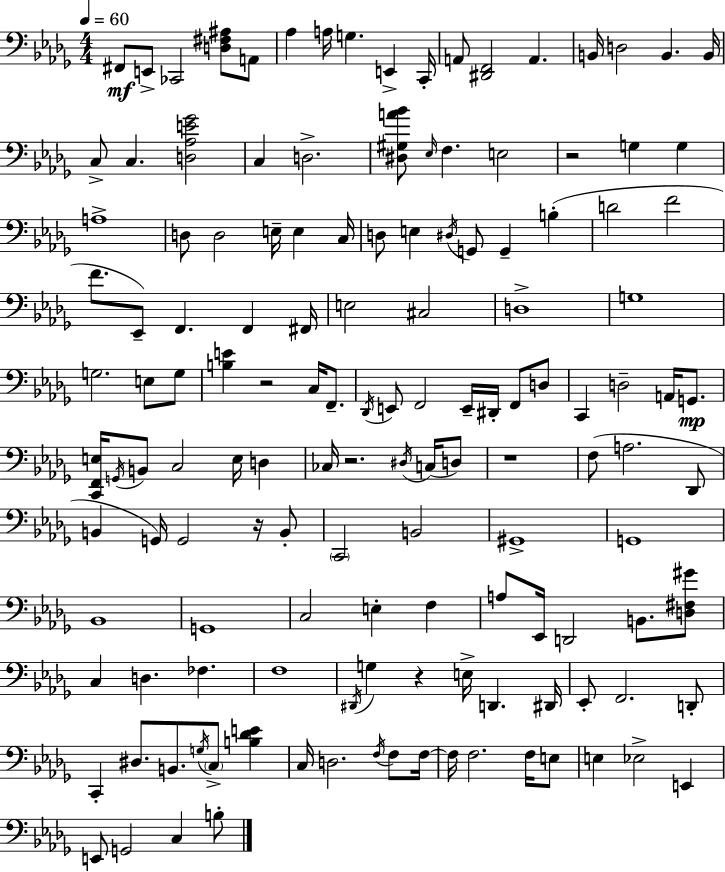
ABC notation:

X:1
T:
M:4/4
L:1/8
Q:1/4=60
K:Bbm clef=bass
!mf!^F,, !accent!=E,, _C,,4 [=D,^F,^A,] =A,, | A,2 =A,/2 =G,3 !accent!=E,,2 .C,,/2 | =A,, [^D,,F,,]4 =A,,3 | =B,,/2 =D,4 =B,,3 =B,,/2 |
!accent!C, C,3 [=D,A,=EG]4 | C,2 !accent!=D,6 | [^D,^G,=AB] {E,/2} F,3 =E,4 | z4 =G,2 =G,2 |
!accent!=A,8 | =D, =D,4 !tenuto!=E,/2 =E,2 C,/2 | =D, =E,2 {/^D,/2} =G,, !tenuto!=G,,2 (.=B,2 | =D4 F4 |
F3/2 !tenuto!E,,) F,,3 F,,2 ^F,,/2 | =E,4 ^C,4 | !accent!=D,8 | =G,8 |
=G,6 =E, =G, | [=B,=E]2 z4 C,/2 !tenuto!F,,3/2 | {/D,,/2} =E,, F,,4 !tenuto!=E,,/2 .^D,,/2 F,, =D, | C,,2 !tenuto!=D,4 =A,,/2 !mp!=G,,3/2 |
[C,,F,,=E,]/2 {/=G,,/2} =B,, C,4 =E,/2 =D,2 | _C,/2 z6 {/^D,/2} (=C,/2 =D,) | z8 | (F, =A,6 D,, |
=B,,2 =G,,/2) =G,,4 z/2 .=B,, | C,,4 =B,,4 | !accent!^G,,8 | =G,,8 |
B,,8 | =G,,8 | C,4 .=E,2 F,2 | =A, E,,/2 =D,,4 =B,,3/2 [=D,^F,^G] |
C,2 =D,3 _F,3 | F,8 | {/^D,,/2} =G,2 z2 !accent!=E,/2 =D,,3 ^D,,/2 | .E,, F,,6 .=D,, |
.C,,2 ^D,3/2 =B,,3/2 {/=G,/2} !accent!C, [=B,_D=E]2 | C,/2 =D,6 {/F,/2} F, F,/2- | F,/2 F,6 F,/2 =E, | =E,2 !accent!_E,4 =E,,2 |
=E,, =G,,4 C,2 .=B, |]